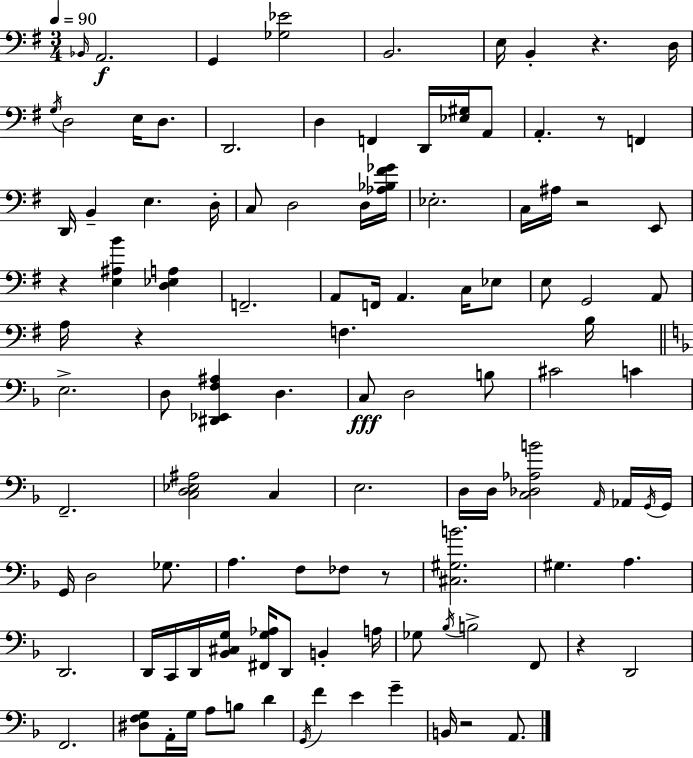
{
  \clef bass
  \numericTimeSignature
  \time 3/4
  \key e \minor
  \tempo 4 = 90
  \grace { bes,16 }\f a,2. | g,4 <ges ees'>2 | b,2. | e16 b,4-. r4. d16 | \break \acciaccatura { g16 } d2 e16 d8. | d,2. | d4 f,4 d,16 <ees gis>16 a,8 | a,4.-. r8 f,4 | \break d,16 b,4-- e4. d16-. | c8 d2 d16 <aes bes fis' ges'>16 | ees2.-. | c16 ais16 r2 e,8 | \break r4 <e ais b'>4 <d ees a>4 | f,2.-- | a,8 f,16 a,4. c16 ees8 | e8 g,2 a,8 | \break a16 r4 f4. b16 | \bar "||" \break \key f \major e2.-> | d8 <dis, ees, f ais>4 d4. | c8\fff d2 b8 | cis'2 c'4 | \break f,2.-- | <c d ees ais>2 c4 | e2. | d16 d16 <c des aes b'>2 \grace { a,16 } aes,16 \acciaccatura { g,16 } g,16 | \break g,16 d2 ges8. | a4. f8 fes8 r8 | <cis gis b'>2. | gis4. a4. | \break d,2. | d,16 c,16 d,16 <bes, cis g>16 <fis, g aes>16 d,8 b,4-. a16 | ges8 \acciaccatura { bes16 } b2-> f,8 | r4 d,2 | \break f,2. | <dis f g>8 a,16-. g16 a8 b8 d'4 | \acciaccatura { g,16 } f'4 e'4 g'4-- | b,16 r2 a,8. | \break \bar "|."
}